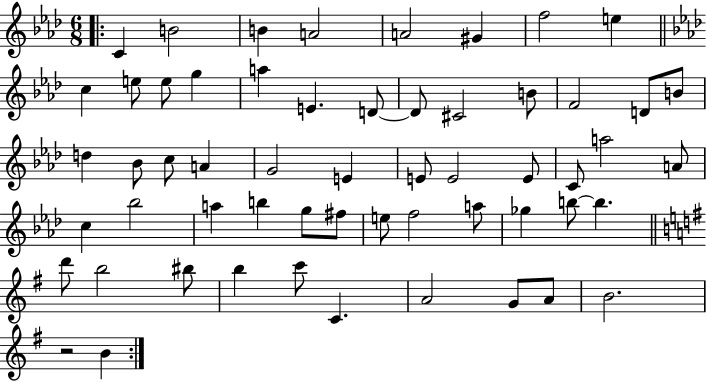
{
  \clef treble
  \numericTimeSignature
  \time 6/8
  \key aes \major
  \repeat volta 2 { \bar ".|:" c'4 b'2 | b'4 a'2 | a'2 gis'4 | f''2 e''4 | \break \bar "||" \break \key f \minor c''4 e''8 e''8 g''4 | a''4 e'4. d'8~ | d'8 cis'2 b'8 | f'2 d'8 b'8 | \break d''4 bes'8 c''8 a'4 | g'2 e'4 | e'8 e'2 e'8 | c'8 a''2 a'8 | \break c''4 bes''2 | a''4 b''4 g''8 fis''8 | e''8 f''2 a''8 | ges''4 b''8~ b''4. | \break \bar "||" \break \key g \major d'''8 b''2 bis''8 | b''4 c'''8 c'4. | a'2 g'8 a'8 | b'2. | \break r2 b'4 | }
}